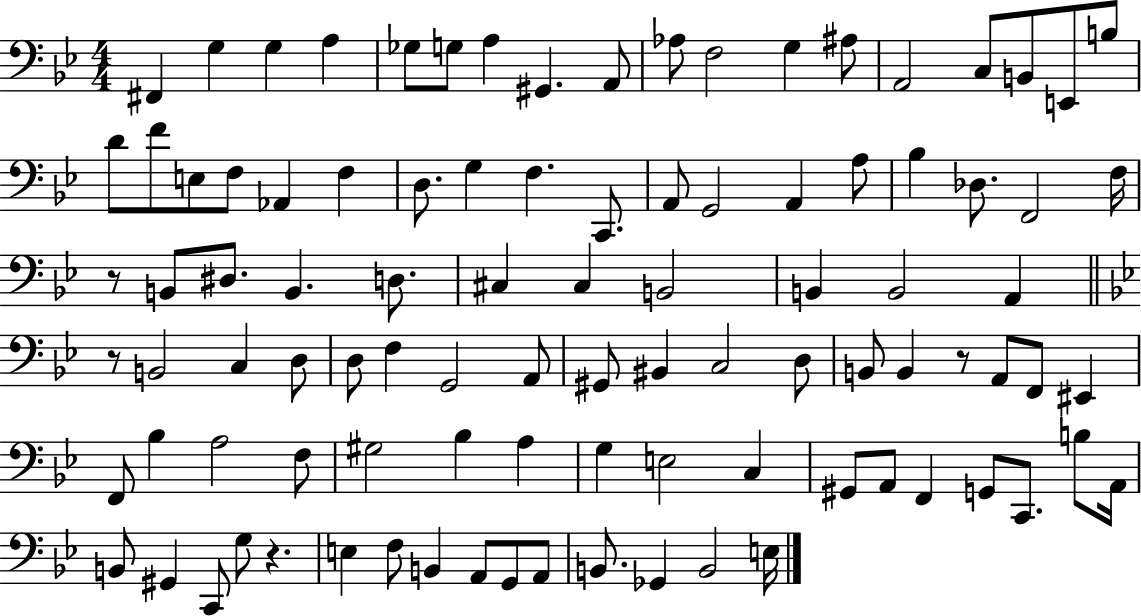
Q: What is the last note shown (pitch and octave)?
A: E3